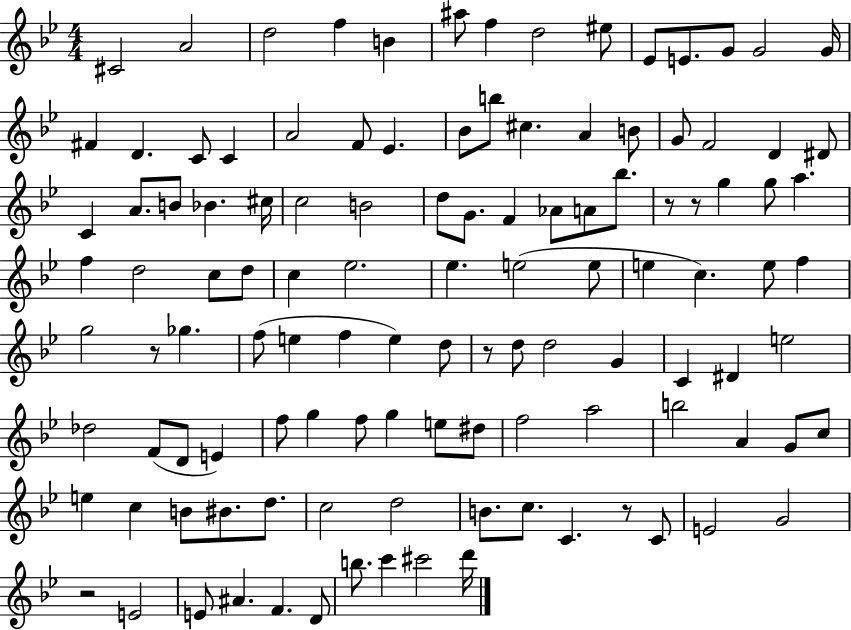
{
  \clef treble
  \numericTimeSignature
  \time 4/4
  \key bes \major
  cis'2 a'2 | d''2 f''4 b'4 | ais''8 f''4 d''2 eis''8 | ees'8 e'8. g'8 g'2 g'16 | \break fis'4 d'4. c'8 c'4 | a'2 f'8 ees'4. | bes'8 b''8 cis''4. a'4 b'8 | g'8 f'2 d'4 dis'8 | \break c'4 a'8. b'8 bes'4. cis''16 | c''2 b'2 | d''8 g'8. f'4 aes'8 a'8 bes''8. | r8 r8 g''4 g''8 a''4. | \break f''4 d''2 c''8 d''8 | c''4 ees''2. | ees''4. e''2( e''8 | e''4 c''4.) e''8 f''4 | \break g''2 r8 ges''4. | f''8( e''4 f''4 e''4) d''8 | r8 d''8 d''2 g'4 | c'4 dis'4 e''2 | \break des''2 f'8( d'8 e'4) | f''8 g''4 f''8 g''4 e''8 dis''8 | f''2 a''2 | b''2 a'4 g'8 c''8 | \break e''4 c''4 b'8 bis'8. d''8. | c''2 d''2 | b'8. c''8. c'4. r8 c'8 | e'2 g'2 | \break r2 e'2 | e'8 ais'4. f'4. d'8 | b''8. c'''4 cis'''2 d'''16 | \bar "|."
}